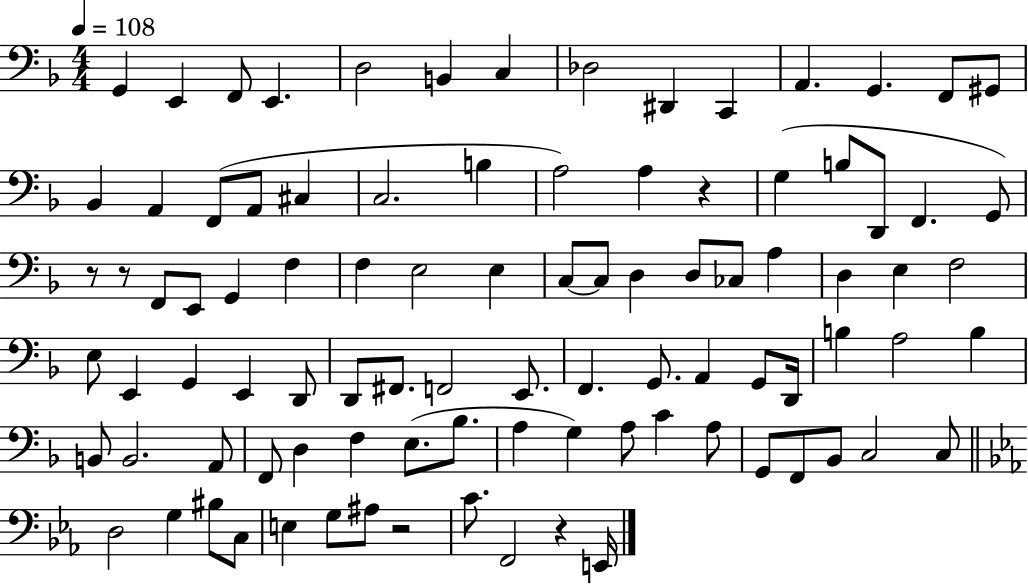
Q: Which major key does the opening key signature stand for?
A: F major